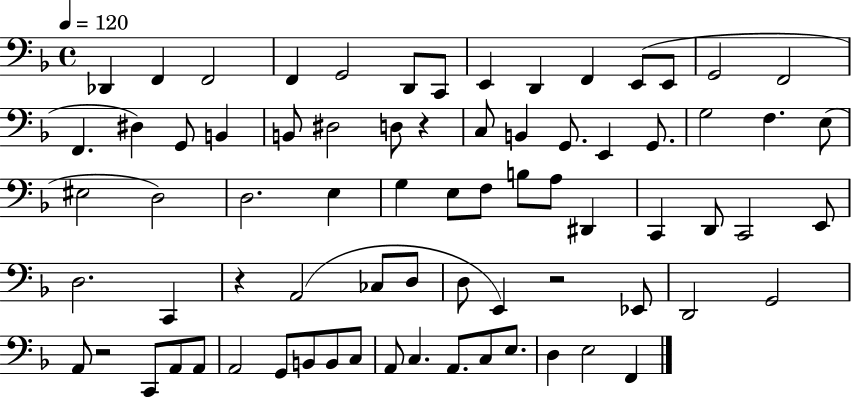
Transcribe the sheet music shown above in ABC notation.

X:1
T:
M:C
L:1/8
Q:1/4=120
K:F clef=bass
_D,,2 F,,2 F,,4 | F,,2 G,,4 D,, C,, | E,,2 D,,2 F,,2 (E,, E,, | G,,4 F,,4 |
F,,3 ^D,2) G,, =B,,2 | =B,, ^D,4 =D, z2 | C, =B,,2 G,,3/2 E,,2 G,,3/2 | G,4 F,3 (E, |
^E,4 D,4) | D,6 E,2 | G,2 E, F, =B, A, ^D,,2 | C,,2 D,, C,,4 E,, |
D,6 C,,2 | z2 (A,,4 _C, D, | D, E,,2) z4 _E,, | D,,4 G,,4 |
A,, z4 C,, A,, A,, | A,,4 G,, =B,, =B,, C, | A,, C,3 A,,3/2 C, E,3/2 | D,2 E,4 F,,2 |]